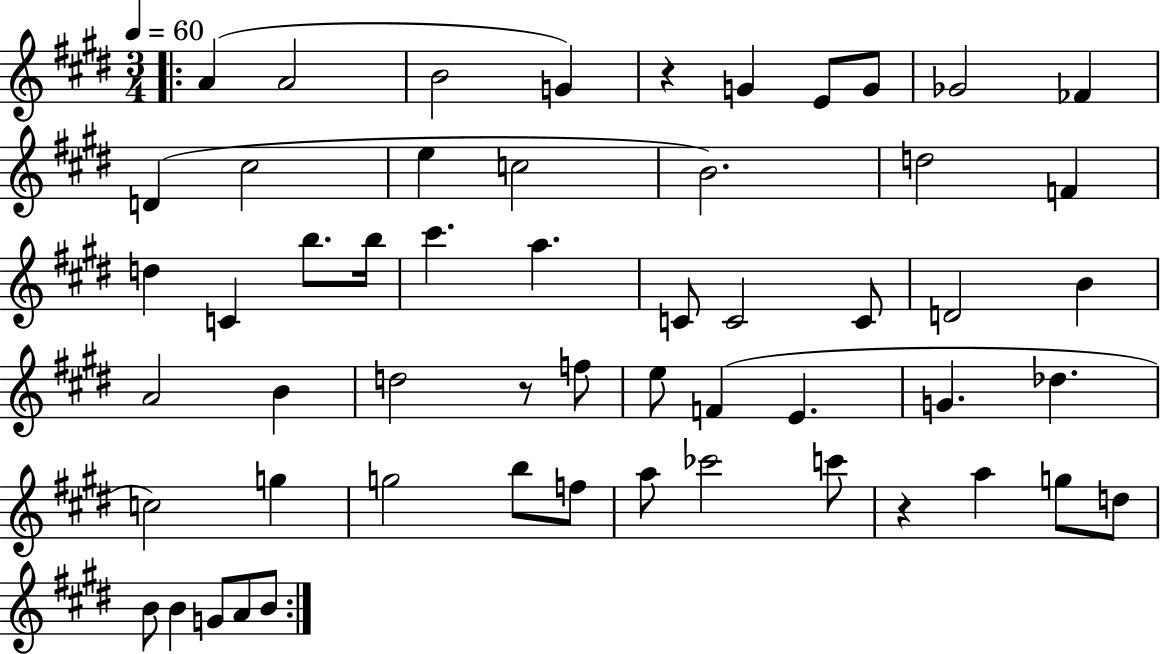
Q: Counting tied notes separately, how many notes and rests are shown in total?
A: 55